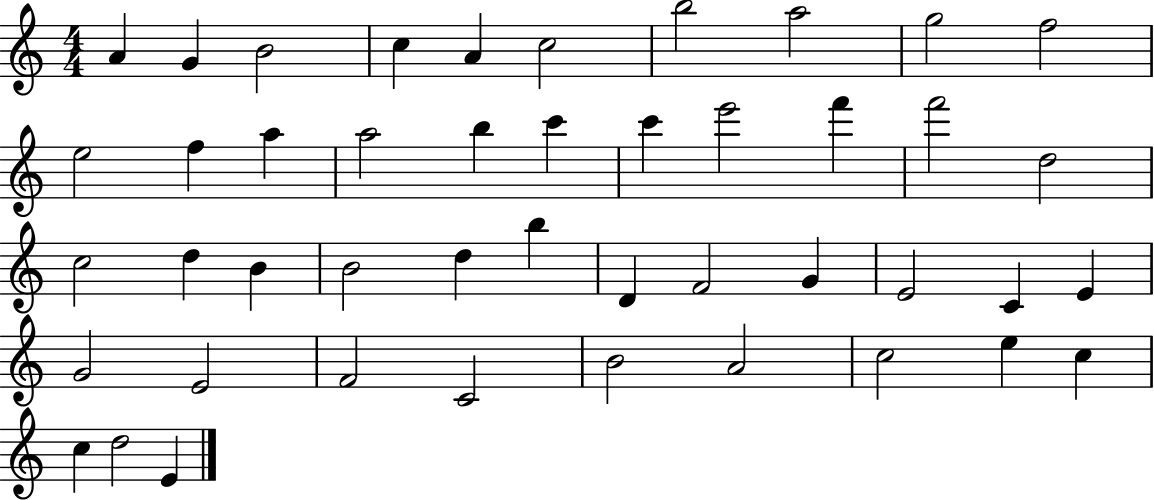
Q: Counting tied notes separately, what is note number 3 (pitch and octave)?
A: B4